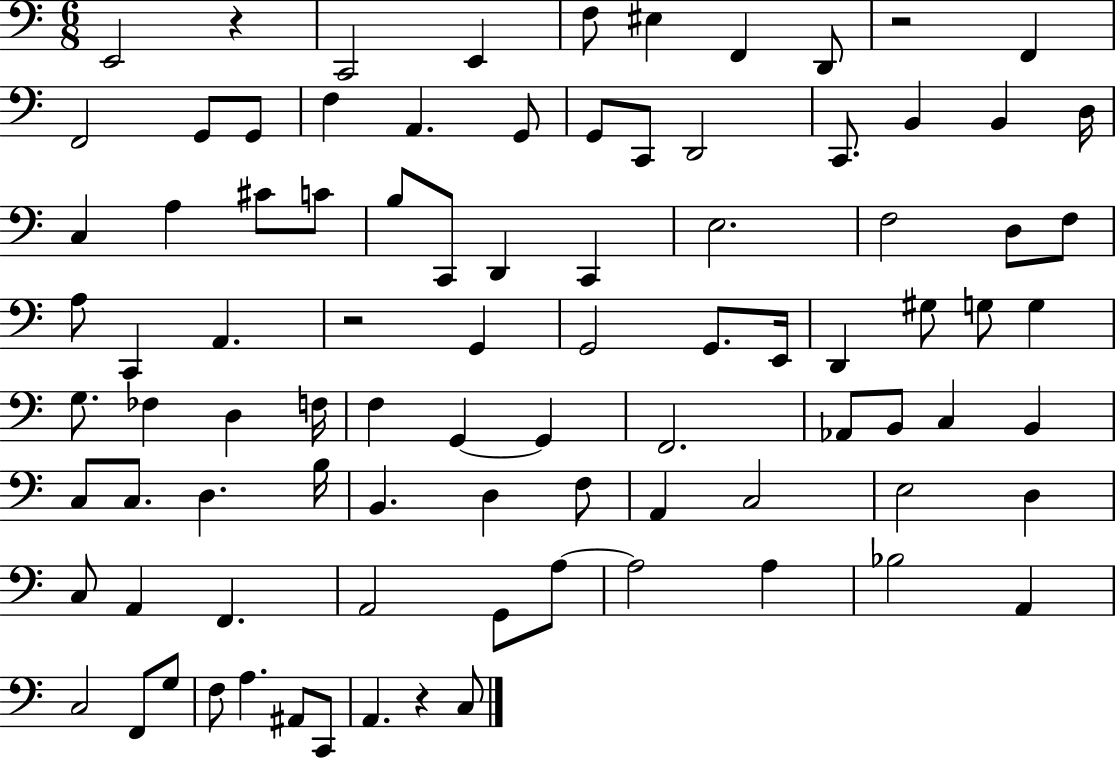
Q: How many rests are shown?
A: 4